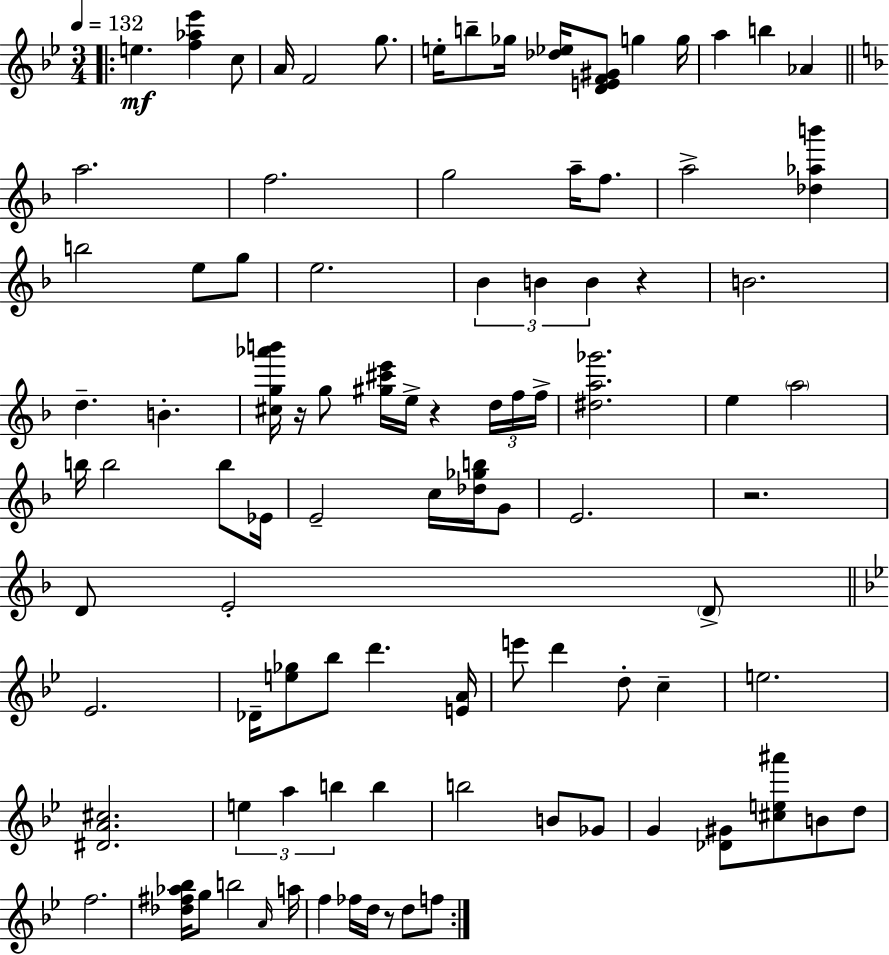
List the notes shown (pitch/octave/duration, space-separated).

E5/q. [F5,Ab5,Eb6]/q C5/e A4/s F4/h G5/e. E5/s B5/e Gb5/s [Db5,Eb5]/s [D4,E4,F4,G#4]/e G5/q G5/s A5/q B5/q Ab4/q A5/h. F5/h. G5/h A5/s F5/e. A5/h [Db5,Ab5,B6]/q B5/h E5/e G5/e E5/h. 3(Bb4/q B4/q B4/q) R/q B4/h. D5/q. B4/q. [C#5,G5,Ab6,B6]/s R/s G5/e [G#5,C#6,E6]/s E5/s R/q 3(D5/s F5/s F5/s) [D#5,A5,Gb6]/h. E5/q A5/h B5/s B5/h B5/e Eb4/s E4/h C5/s [Db5,Gb5,B5]/s G4/e E4/h. R/h. D4/e E4/h D4/e Eb4/h. Db4/s [E5,Gb5]/e Bb5/e D6/q. [E4,A4]/s E6/e D6/q D5/e C5/q E5/h. [D#4,A4,C#5]/h. 3(E5/q A5/q B5/q) B5/q B5/h B4/e Gb4/e G4/q [Db4,G#4]/e [C#5,E5,A#6]/e B4/e D5/e F5/h. [Db5,F#5,Ab5,Bb5]/s G5/e B5/h {A4/s} A5/s F5/q Fb5/s D5/s R/e D5/e F5/e